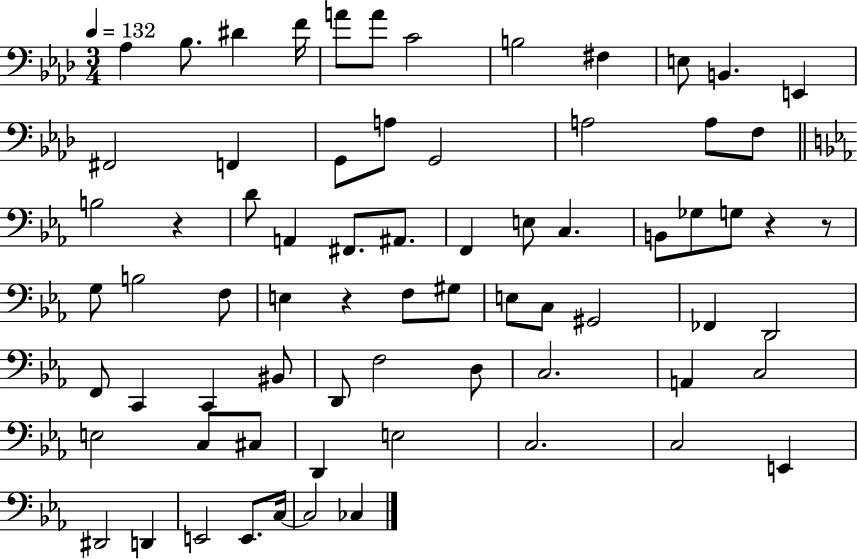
Ab3/q Bb3/e. D#4/q F4/s A4/e A4/e C4/h B3/h F#3/q E3/e B2/q. E2/q F#2/h F2/q G2/e A3/e G2/h A3/h A3/e F3/e B3/h R/q D4/e A2/q F#2/e. A#2/e. F2/q E3/e C3/q. B2/e Gb3/e G3/e R/q R/e G3/e B3/h F3/e E3/q R/q F3/e G#3/e E3/e C3/e G#2/h Fb2/q D2/h F2/e C2/q C2/q B#2/e D2/e F3/h D3/e C3/h. A2/q C3/h E3/h C3/e C#3/e D2/q E3/h C3/h. C3/h E2/q D#2/h D2/q E2/h E2/e. C3/s C3/h Cb3/q